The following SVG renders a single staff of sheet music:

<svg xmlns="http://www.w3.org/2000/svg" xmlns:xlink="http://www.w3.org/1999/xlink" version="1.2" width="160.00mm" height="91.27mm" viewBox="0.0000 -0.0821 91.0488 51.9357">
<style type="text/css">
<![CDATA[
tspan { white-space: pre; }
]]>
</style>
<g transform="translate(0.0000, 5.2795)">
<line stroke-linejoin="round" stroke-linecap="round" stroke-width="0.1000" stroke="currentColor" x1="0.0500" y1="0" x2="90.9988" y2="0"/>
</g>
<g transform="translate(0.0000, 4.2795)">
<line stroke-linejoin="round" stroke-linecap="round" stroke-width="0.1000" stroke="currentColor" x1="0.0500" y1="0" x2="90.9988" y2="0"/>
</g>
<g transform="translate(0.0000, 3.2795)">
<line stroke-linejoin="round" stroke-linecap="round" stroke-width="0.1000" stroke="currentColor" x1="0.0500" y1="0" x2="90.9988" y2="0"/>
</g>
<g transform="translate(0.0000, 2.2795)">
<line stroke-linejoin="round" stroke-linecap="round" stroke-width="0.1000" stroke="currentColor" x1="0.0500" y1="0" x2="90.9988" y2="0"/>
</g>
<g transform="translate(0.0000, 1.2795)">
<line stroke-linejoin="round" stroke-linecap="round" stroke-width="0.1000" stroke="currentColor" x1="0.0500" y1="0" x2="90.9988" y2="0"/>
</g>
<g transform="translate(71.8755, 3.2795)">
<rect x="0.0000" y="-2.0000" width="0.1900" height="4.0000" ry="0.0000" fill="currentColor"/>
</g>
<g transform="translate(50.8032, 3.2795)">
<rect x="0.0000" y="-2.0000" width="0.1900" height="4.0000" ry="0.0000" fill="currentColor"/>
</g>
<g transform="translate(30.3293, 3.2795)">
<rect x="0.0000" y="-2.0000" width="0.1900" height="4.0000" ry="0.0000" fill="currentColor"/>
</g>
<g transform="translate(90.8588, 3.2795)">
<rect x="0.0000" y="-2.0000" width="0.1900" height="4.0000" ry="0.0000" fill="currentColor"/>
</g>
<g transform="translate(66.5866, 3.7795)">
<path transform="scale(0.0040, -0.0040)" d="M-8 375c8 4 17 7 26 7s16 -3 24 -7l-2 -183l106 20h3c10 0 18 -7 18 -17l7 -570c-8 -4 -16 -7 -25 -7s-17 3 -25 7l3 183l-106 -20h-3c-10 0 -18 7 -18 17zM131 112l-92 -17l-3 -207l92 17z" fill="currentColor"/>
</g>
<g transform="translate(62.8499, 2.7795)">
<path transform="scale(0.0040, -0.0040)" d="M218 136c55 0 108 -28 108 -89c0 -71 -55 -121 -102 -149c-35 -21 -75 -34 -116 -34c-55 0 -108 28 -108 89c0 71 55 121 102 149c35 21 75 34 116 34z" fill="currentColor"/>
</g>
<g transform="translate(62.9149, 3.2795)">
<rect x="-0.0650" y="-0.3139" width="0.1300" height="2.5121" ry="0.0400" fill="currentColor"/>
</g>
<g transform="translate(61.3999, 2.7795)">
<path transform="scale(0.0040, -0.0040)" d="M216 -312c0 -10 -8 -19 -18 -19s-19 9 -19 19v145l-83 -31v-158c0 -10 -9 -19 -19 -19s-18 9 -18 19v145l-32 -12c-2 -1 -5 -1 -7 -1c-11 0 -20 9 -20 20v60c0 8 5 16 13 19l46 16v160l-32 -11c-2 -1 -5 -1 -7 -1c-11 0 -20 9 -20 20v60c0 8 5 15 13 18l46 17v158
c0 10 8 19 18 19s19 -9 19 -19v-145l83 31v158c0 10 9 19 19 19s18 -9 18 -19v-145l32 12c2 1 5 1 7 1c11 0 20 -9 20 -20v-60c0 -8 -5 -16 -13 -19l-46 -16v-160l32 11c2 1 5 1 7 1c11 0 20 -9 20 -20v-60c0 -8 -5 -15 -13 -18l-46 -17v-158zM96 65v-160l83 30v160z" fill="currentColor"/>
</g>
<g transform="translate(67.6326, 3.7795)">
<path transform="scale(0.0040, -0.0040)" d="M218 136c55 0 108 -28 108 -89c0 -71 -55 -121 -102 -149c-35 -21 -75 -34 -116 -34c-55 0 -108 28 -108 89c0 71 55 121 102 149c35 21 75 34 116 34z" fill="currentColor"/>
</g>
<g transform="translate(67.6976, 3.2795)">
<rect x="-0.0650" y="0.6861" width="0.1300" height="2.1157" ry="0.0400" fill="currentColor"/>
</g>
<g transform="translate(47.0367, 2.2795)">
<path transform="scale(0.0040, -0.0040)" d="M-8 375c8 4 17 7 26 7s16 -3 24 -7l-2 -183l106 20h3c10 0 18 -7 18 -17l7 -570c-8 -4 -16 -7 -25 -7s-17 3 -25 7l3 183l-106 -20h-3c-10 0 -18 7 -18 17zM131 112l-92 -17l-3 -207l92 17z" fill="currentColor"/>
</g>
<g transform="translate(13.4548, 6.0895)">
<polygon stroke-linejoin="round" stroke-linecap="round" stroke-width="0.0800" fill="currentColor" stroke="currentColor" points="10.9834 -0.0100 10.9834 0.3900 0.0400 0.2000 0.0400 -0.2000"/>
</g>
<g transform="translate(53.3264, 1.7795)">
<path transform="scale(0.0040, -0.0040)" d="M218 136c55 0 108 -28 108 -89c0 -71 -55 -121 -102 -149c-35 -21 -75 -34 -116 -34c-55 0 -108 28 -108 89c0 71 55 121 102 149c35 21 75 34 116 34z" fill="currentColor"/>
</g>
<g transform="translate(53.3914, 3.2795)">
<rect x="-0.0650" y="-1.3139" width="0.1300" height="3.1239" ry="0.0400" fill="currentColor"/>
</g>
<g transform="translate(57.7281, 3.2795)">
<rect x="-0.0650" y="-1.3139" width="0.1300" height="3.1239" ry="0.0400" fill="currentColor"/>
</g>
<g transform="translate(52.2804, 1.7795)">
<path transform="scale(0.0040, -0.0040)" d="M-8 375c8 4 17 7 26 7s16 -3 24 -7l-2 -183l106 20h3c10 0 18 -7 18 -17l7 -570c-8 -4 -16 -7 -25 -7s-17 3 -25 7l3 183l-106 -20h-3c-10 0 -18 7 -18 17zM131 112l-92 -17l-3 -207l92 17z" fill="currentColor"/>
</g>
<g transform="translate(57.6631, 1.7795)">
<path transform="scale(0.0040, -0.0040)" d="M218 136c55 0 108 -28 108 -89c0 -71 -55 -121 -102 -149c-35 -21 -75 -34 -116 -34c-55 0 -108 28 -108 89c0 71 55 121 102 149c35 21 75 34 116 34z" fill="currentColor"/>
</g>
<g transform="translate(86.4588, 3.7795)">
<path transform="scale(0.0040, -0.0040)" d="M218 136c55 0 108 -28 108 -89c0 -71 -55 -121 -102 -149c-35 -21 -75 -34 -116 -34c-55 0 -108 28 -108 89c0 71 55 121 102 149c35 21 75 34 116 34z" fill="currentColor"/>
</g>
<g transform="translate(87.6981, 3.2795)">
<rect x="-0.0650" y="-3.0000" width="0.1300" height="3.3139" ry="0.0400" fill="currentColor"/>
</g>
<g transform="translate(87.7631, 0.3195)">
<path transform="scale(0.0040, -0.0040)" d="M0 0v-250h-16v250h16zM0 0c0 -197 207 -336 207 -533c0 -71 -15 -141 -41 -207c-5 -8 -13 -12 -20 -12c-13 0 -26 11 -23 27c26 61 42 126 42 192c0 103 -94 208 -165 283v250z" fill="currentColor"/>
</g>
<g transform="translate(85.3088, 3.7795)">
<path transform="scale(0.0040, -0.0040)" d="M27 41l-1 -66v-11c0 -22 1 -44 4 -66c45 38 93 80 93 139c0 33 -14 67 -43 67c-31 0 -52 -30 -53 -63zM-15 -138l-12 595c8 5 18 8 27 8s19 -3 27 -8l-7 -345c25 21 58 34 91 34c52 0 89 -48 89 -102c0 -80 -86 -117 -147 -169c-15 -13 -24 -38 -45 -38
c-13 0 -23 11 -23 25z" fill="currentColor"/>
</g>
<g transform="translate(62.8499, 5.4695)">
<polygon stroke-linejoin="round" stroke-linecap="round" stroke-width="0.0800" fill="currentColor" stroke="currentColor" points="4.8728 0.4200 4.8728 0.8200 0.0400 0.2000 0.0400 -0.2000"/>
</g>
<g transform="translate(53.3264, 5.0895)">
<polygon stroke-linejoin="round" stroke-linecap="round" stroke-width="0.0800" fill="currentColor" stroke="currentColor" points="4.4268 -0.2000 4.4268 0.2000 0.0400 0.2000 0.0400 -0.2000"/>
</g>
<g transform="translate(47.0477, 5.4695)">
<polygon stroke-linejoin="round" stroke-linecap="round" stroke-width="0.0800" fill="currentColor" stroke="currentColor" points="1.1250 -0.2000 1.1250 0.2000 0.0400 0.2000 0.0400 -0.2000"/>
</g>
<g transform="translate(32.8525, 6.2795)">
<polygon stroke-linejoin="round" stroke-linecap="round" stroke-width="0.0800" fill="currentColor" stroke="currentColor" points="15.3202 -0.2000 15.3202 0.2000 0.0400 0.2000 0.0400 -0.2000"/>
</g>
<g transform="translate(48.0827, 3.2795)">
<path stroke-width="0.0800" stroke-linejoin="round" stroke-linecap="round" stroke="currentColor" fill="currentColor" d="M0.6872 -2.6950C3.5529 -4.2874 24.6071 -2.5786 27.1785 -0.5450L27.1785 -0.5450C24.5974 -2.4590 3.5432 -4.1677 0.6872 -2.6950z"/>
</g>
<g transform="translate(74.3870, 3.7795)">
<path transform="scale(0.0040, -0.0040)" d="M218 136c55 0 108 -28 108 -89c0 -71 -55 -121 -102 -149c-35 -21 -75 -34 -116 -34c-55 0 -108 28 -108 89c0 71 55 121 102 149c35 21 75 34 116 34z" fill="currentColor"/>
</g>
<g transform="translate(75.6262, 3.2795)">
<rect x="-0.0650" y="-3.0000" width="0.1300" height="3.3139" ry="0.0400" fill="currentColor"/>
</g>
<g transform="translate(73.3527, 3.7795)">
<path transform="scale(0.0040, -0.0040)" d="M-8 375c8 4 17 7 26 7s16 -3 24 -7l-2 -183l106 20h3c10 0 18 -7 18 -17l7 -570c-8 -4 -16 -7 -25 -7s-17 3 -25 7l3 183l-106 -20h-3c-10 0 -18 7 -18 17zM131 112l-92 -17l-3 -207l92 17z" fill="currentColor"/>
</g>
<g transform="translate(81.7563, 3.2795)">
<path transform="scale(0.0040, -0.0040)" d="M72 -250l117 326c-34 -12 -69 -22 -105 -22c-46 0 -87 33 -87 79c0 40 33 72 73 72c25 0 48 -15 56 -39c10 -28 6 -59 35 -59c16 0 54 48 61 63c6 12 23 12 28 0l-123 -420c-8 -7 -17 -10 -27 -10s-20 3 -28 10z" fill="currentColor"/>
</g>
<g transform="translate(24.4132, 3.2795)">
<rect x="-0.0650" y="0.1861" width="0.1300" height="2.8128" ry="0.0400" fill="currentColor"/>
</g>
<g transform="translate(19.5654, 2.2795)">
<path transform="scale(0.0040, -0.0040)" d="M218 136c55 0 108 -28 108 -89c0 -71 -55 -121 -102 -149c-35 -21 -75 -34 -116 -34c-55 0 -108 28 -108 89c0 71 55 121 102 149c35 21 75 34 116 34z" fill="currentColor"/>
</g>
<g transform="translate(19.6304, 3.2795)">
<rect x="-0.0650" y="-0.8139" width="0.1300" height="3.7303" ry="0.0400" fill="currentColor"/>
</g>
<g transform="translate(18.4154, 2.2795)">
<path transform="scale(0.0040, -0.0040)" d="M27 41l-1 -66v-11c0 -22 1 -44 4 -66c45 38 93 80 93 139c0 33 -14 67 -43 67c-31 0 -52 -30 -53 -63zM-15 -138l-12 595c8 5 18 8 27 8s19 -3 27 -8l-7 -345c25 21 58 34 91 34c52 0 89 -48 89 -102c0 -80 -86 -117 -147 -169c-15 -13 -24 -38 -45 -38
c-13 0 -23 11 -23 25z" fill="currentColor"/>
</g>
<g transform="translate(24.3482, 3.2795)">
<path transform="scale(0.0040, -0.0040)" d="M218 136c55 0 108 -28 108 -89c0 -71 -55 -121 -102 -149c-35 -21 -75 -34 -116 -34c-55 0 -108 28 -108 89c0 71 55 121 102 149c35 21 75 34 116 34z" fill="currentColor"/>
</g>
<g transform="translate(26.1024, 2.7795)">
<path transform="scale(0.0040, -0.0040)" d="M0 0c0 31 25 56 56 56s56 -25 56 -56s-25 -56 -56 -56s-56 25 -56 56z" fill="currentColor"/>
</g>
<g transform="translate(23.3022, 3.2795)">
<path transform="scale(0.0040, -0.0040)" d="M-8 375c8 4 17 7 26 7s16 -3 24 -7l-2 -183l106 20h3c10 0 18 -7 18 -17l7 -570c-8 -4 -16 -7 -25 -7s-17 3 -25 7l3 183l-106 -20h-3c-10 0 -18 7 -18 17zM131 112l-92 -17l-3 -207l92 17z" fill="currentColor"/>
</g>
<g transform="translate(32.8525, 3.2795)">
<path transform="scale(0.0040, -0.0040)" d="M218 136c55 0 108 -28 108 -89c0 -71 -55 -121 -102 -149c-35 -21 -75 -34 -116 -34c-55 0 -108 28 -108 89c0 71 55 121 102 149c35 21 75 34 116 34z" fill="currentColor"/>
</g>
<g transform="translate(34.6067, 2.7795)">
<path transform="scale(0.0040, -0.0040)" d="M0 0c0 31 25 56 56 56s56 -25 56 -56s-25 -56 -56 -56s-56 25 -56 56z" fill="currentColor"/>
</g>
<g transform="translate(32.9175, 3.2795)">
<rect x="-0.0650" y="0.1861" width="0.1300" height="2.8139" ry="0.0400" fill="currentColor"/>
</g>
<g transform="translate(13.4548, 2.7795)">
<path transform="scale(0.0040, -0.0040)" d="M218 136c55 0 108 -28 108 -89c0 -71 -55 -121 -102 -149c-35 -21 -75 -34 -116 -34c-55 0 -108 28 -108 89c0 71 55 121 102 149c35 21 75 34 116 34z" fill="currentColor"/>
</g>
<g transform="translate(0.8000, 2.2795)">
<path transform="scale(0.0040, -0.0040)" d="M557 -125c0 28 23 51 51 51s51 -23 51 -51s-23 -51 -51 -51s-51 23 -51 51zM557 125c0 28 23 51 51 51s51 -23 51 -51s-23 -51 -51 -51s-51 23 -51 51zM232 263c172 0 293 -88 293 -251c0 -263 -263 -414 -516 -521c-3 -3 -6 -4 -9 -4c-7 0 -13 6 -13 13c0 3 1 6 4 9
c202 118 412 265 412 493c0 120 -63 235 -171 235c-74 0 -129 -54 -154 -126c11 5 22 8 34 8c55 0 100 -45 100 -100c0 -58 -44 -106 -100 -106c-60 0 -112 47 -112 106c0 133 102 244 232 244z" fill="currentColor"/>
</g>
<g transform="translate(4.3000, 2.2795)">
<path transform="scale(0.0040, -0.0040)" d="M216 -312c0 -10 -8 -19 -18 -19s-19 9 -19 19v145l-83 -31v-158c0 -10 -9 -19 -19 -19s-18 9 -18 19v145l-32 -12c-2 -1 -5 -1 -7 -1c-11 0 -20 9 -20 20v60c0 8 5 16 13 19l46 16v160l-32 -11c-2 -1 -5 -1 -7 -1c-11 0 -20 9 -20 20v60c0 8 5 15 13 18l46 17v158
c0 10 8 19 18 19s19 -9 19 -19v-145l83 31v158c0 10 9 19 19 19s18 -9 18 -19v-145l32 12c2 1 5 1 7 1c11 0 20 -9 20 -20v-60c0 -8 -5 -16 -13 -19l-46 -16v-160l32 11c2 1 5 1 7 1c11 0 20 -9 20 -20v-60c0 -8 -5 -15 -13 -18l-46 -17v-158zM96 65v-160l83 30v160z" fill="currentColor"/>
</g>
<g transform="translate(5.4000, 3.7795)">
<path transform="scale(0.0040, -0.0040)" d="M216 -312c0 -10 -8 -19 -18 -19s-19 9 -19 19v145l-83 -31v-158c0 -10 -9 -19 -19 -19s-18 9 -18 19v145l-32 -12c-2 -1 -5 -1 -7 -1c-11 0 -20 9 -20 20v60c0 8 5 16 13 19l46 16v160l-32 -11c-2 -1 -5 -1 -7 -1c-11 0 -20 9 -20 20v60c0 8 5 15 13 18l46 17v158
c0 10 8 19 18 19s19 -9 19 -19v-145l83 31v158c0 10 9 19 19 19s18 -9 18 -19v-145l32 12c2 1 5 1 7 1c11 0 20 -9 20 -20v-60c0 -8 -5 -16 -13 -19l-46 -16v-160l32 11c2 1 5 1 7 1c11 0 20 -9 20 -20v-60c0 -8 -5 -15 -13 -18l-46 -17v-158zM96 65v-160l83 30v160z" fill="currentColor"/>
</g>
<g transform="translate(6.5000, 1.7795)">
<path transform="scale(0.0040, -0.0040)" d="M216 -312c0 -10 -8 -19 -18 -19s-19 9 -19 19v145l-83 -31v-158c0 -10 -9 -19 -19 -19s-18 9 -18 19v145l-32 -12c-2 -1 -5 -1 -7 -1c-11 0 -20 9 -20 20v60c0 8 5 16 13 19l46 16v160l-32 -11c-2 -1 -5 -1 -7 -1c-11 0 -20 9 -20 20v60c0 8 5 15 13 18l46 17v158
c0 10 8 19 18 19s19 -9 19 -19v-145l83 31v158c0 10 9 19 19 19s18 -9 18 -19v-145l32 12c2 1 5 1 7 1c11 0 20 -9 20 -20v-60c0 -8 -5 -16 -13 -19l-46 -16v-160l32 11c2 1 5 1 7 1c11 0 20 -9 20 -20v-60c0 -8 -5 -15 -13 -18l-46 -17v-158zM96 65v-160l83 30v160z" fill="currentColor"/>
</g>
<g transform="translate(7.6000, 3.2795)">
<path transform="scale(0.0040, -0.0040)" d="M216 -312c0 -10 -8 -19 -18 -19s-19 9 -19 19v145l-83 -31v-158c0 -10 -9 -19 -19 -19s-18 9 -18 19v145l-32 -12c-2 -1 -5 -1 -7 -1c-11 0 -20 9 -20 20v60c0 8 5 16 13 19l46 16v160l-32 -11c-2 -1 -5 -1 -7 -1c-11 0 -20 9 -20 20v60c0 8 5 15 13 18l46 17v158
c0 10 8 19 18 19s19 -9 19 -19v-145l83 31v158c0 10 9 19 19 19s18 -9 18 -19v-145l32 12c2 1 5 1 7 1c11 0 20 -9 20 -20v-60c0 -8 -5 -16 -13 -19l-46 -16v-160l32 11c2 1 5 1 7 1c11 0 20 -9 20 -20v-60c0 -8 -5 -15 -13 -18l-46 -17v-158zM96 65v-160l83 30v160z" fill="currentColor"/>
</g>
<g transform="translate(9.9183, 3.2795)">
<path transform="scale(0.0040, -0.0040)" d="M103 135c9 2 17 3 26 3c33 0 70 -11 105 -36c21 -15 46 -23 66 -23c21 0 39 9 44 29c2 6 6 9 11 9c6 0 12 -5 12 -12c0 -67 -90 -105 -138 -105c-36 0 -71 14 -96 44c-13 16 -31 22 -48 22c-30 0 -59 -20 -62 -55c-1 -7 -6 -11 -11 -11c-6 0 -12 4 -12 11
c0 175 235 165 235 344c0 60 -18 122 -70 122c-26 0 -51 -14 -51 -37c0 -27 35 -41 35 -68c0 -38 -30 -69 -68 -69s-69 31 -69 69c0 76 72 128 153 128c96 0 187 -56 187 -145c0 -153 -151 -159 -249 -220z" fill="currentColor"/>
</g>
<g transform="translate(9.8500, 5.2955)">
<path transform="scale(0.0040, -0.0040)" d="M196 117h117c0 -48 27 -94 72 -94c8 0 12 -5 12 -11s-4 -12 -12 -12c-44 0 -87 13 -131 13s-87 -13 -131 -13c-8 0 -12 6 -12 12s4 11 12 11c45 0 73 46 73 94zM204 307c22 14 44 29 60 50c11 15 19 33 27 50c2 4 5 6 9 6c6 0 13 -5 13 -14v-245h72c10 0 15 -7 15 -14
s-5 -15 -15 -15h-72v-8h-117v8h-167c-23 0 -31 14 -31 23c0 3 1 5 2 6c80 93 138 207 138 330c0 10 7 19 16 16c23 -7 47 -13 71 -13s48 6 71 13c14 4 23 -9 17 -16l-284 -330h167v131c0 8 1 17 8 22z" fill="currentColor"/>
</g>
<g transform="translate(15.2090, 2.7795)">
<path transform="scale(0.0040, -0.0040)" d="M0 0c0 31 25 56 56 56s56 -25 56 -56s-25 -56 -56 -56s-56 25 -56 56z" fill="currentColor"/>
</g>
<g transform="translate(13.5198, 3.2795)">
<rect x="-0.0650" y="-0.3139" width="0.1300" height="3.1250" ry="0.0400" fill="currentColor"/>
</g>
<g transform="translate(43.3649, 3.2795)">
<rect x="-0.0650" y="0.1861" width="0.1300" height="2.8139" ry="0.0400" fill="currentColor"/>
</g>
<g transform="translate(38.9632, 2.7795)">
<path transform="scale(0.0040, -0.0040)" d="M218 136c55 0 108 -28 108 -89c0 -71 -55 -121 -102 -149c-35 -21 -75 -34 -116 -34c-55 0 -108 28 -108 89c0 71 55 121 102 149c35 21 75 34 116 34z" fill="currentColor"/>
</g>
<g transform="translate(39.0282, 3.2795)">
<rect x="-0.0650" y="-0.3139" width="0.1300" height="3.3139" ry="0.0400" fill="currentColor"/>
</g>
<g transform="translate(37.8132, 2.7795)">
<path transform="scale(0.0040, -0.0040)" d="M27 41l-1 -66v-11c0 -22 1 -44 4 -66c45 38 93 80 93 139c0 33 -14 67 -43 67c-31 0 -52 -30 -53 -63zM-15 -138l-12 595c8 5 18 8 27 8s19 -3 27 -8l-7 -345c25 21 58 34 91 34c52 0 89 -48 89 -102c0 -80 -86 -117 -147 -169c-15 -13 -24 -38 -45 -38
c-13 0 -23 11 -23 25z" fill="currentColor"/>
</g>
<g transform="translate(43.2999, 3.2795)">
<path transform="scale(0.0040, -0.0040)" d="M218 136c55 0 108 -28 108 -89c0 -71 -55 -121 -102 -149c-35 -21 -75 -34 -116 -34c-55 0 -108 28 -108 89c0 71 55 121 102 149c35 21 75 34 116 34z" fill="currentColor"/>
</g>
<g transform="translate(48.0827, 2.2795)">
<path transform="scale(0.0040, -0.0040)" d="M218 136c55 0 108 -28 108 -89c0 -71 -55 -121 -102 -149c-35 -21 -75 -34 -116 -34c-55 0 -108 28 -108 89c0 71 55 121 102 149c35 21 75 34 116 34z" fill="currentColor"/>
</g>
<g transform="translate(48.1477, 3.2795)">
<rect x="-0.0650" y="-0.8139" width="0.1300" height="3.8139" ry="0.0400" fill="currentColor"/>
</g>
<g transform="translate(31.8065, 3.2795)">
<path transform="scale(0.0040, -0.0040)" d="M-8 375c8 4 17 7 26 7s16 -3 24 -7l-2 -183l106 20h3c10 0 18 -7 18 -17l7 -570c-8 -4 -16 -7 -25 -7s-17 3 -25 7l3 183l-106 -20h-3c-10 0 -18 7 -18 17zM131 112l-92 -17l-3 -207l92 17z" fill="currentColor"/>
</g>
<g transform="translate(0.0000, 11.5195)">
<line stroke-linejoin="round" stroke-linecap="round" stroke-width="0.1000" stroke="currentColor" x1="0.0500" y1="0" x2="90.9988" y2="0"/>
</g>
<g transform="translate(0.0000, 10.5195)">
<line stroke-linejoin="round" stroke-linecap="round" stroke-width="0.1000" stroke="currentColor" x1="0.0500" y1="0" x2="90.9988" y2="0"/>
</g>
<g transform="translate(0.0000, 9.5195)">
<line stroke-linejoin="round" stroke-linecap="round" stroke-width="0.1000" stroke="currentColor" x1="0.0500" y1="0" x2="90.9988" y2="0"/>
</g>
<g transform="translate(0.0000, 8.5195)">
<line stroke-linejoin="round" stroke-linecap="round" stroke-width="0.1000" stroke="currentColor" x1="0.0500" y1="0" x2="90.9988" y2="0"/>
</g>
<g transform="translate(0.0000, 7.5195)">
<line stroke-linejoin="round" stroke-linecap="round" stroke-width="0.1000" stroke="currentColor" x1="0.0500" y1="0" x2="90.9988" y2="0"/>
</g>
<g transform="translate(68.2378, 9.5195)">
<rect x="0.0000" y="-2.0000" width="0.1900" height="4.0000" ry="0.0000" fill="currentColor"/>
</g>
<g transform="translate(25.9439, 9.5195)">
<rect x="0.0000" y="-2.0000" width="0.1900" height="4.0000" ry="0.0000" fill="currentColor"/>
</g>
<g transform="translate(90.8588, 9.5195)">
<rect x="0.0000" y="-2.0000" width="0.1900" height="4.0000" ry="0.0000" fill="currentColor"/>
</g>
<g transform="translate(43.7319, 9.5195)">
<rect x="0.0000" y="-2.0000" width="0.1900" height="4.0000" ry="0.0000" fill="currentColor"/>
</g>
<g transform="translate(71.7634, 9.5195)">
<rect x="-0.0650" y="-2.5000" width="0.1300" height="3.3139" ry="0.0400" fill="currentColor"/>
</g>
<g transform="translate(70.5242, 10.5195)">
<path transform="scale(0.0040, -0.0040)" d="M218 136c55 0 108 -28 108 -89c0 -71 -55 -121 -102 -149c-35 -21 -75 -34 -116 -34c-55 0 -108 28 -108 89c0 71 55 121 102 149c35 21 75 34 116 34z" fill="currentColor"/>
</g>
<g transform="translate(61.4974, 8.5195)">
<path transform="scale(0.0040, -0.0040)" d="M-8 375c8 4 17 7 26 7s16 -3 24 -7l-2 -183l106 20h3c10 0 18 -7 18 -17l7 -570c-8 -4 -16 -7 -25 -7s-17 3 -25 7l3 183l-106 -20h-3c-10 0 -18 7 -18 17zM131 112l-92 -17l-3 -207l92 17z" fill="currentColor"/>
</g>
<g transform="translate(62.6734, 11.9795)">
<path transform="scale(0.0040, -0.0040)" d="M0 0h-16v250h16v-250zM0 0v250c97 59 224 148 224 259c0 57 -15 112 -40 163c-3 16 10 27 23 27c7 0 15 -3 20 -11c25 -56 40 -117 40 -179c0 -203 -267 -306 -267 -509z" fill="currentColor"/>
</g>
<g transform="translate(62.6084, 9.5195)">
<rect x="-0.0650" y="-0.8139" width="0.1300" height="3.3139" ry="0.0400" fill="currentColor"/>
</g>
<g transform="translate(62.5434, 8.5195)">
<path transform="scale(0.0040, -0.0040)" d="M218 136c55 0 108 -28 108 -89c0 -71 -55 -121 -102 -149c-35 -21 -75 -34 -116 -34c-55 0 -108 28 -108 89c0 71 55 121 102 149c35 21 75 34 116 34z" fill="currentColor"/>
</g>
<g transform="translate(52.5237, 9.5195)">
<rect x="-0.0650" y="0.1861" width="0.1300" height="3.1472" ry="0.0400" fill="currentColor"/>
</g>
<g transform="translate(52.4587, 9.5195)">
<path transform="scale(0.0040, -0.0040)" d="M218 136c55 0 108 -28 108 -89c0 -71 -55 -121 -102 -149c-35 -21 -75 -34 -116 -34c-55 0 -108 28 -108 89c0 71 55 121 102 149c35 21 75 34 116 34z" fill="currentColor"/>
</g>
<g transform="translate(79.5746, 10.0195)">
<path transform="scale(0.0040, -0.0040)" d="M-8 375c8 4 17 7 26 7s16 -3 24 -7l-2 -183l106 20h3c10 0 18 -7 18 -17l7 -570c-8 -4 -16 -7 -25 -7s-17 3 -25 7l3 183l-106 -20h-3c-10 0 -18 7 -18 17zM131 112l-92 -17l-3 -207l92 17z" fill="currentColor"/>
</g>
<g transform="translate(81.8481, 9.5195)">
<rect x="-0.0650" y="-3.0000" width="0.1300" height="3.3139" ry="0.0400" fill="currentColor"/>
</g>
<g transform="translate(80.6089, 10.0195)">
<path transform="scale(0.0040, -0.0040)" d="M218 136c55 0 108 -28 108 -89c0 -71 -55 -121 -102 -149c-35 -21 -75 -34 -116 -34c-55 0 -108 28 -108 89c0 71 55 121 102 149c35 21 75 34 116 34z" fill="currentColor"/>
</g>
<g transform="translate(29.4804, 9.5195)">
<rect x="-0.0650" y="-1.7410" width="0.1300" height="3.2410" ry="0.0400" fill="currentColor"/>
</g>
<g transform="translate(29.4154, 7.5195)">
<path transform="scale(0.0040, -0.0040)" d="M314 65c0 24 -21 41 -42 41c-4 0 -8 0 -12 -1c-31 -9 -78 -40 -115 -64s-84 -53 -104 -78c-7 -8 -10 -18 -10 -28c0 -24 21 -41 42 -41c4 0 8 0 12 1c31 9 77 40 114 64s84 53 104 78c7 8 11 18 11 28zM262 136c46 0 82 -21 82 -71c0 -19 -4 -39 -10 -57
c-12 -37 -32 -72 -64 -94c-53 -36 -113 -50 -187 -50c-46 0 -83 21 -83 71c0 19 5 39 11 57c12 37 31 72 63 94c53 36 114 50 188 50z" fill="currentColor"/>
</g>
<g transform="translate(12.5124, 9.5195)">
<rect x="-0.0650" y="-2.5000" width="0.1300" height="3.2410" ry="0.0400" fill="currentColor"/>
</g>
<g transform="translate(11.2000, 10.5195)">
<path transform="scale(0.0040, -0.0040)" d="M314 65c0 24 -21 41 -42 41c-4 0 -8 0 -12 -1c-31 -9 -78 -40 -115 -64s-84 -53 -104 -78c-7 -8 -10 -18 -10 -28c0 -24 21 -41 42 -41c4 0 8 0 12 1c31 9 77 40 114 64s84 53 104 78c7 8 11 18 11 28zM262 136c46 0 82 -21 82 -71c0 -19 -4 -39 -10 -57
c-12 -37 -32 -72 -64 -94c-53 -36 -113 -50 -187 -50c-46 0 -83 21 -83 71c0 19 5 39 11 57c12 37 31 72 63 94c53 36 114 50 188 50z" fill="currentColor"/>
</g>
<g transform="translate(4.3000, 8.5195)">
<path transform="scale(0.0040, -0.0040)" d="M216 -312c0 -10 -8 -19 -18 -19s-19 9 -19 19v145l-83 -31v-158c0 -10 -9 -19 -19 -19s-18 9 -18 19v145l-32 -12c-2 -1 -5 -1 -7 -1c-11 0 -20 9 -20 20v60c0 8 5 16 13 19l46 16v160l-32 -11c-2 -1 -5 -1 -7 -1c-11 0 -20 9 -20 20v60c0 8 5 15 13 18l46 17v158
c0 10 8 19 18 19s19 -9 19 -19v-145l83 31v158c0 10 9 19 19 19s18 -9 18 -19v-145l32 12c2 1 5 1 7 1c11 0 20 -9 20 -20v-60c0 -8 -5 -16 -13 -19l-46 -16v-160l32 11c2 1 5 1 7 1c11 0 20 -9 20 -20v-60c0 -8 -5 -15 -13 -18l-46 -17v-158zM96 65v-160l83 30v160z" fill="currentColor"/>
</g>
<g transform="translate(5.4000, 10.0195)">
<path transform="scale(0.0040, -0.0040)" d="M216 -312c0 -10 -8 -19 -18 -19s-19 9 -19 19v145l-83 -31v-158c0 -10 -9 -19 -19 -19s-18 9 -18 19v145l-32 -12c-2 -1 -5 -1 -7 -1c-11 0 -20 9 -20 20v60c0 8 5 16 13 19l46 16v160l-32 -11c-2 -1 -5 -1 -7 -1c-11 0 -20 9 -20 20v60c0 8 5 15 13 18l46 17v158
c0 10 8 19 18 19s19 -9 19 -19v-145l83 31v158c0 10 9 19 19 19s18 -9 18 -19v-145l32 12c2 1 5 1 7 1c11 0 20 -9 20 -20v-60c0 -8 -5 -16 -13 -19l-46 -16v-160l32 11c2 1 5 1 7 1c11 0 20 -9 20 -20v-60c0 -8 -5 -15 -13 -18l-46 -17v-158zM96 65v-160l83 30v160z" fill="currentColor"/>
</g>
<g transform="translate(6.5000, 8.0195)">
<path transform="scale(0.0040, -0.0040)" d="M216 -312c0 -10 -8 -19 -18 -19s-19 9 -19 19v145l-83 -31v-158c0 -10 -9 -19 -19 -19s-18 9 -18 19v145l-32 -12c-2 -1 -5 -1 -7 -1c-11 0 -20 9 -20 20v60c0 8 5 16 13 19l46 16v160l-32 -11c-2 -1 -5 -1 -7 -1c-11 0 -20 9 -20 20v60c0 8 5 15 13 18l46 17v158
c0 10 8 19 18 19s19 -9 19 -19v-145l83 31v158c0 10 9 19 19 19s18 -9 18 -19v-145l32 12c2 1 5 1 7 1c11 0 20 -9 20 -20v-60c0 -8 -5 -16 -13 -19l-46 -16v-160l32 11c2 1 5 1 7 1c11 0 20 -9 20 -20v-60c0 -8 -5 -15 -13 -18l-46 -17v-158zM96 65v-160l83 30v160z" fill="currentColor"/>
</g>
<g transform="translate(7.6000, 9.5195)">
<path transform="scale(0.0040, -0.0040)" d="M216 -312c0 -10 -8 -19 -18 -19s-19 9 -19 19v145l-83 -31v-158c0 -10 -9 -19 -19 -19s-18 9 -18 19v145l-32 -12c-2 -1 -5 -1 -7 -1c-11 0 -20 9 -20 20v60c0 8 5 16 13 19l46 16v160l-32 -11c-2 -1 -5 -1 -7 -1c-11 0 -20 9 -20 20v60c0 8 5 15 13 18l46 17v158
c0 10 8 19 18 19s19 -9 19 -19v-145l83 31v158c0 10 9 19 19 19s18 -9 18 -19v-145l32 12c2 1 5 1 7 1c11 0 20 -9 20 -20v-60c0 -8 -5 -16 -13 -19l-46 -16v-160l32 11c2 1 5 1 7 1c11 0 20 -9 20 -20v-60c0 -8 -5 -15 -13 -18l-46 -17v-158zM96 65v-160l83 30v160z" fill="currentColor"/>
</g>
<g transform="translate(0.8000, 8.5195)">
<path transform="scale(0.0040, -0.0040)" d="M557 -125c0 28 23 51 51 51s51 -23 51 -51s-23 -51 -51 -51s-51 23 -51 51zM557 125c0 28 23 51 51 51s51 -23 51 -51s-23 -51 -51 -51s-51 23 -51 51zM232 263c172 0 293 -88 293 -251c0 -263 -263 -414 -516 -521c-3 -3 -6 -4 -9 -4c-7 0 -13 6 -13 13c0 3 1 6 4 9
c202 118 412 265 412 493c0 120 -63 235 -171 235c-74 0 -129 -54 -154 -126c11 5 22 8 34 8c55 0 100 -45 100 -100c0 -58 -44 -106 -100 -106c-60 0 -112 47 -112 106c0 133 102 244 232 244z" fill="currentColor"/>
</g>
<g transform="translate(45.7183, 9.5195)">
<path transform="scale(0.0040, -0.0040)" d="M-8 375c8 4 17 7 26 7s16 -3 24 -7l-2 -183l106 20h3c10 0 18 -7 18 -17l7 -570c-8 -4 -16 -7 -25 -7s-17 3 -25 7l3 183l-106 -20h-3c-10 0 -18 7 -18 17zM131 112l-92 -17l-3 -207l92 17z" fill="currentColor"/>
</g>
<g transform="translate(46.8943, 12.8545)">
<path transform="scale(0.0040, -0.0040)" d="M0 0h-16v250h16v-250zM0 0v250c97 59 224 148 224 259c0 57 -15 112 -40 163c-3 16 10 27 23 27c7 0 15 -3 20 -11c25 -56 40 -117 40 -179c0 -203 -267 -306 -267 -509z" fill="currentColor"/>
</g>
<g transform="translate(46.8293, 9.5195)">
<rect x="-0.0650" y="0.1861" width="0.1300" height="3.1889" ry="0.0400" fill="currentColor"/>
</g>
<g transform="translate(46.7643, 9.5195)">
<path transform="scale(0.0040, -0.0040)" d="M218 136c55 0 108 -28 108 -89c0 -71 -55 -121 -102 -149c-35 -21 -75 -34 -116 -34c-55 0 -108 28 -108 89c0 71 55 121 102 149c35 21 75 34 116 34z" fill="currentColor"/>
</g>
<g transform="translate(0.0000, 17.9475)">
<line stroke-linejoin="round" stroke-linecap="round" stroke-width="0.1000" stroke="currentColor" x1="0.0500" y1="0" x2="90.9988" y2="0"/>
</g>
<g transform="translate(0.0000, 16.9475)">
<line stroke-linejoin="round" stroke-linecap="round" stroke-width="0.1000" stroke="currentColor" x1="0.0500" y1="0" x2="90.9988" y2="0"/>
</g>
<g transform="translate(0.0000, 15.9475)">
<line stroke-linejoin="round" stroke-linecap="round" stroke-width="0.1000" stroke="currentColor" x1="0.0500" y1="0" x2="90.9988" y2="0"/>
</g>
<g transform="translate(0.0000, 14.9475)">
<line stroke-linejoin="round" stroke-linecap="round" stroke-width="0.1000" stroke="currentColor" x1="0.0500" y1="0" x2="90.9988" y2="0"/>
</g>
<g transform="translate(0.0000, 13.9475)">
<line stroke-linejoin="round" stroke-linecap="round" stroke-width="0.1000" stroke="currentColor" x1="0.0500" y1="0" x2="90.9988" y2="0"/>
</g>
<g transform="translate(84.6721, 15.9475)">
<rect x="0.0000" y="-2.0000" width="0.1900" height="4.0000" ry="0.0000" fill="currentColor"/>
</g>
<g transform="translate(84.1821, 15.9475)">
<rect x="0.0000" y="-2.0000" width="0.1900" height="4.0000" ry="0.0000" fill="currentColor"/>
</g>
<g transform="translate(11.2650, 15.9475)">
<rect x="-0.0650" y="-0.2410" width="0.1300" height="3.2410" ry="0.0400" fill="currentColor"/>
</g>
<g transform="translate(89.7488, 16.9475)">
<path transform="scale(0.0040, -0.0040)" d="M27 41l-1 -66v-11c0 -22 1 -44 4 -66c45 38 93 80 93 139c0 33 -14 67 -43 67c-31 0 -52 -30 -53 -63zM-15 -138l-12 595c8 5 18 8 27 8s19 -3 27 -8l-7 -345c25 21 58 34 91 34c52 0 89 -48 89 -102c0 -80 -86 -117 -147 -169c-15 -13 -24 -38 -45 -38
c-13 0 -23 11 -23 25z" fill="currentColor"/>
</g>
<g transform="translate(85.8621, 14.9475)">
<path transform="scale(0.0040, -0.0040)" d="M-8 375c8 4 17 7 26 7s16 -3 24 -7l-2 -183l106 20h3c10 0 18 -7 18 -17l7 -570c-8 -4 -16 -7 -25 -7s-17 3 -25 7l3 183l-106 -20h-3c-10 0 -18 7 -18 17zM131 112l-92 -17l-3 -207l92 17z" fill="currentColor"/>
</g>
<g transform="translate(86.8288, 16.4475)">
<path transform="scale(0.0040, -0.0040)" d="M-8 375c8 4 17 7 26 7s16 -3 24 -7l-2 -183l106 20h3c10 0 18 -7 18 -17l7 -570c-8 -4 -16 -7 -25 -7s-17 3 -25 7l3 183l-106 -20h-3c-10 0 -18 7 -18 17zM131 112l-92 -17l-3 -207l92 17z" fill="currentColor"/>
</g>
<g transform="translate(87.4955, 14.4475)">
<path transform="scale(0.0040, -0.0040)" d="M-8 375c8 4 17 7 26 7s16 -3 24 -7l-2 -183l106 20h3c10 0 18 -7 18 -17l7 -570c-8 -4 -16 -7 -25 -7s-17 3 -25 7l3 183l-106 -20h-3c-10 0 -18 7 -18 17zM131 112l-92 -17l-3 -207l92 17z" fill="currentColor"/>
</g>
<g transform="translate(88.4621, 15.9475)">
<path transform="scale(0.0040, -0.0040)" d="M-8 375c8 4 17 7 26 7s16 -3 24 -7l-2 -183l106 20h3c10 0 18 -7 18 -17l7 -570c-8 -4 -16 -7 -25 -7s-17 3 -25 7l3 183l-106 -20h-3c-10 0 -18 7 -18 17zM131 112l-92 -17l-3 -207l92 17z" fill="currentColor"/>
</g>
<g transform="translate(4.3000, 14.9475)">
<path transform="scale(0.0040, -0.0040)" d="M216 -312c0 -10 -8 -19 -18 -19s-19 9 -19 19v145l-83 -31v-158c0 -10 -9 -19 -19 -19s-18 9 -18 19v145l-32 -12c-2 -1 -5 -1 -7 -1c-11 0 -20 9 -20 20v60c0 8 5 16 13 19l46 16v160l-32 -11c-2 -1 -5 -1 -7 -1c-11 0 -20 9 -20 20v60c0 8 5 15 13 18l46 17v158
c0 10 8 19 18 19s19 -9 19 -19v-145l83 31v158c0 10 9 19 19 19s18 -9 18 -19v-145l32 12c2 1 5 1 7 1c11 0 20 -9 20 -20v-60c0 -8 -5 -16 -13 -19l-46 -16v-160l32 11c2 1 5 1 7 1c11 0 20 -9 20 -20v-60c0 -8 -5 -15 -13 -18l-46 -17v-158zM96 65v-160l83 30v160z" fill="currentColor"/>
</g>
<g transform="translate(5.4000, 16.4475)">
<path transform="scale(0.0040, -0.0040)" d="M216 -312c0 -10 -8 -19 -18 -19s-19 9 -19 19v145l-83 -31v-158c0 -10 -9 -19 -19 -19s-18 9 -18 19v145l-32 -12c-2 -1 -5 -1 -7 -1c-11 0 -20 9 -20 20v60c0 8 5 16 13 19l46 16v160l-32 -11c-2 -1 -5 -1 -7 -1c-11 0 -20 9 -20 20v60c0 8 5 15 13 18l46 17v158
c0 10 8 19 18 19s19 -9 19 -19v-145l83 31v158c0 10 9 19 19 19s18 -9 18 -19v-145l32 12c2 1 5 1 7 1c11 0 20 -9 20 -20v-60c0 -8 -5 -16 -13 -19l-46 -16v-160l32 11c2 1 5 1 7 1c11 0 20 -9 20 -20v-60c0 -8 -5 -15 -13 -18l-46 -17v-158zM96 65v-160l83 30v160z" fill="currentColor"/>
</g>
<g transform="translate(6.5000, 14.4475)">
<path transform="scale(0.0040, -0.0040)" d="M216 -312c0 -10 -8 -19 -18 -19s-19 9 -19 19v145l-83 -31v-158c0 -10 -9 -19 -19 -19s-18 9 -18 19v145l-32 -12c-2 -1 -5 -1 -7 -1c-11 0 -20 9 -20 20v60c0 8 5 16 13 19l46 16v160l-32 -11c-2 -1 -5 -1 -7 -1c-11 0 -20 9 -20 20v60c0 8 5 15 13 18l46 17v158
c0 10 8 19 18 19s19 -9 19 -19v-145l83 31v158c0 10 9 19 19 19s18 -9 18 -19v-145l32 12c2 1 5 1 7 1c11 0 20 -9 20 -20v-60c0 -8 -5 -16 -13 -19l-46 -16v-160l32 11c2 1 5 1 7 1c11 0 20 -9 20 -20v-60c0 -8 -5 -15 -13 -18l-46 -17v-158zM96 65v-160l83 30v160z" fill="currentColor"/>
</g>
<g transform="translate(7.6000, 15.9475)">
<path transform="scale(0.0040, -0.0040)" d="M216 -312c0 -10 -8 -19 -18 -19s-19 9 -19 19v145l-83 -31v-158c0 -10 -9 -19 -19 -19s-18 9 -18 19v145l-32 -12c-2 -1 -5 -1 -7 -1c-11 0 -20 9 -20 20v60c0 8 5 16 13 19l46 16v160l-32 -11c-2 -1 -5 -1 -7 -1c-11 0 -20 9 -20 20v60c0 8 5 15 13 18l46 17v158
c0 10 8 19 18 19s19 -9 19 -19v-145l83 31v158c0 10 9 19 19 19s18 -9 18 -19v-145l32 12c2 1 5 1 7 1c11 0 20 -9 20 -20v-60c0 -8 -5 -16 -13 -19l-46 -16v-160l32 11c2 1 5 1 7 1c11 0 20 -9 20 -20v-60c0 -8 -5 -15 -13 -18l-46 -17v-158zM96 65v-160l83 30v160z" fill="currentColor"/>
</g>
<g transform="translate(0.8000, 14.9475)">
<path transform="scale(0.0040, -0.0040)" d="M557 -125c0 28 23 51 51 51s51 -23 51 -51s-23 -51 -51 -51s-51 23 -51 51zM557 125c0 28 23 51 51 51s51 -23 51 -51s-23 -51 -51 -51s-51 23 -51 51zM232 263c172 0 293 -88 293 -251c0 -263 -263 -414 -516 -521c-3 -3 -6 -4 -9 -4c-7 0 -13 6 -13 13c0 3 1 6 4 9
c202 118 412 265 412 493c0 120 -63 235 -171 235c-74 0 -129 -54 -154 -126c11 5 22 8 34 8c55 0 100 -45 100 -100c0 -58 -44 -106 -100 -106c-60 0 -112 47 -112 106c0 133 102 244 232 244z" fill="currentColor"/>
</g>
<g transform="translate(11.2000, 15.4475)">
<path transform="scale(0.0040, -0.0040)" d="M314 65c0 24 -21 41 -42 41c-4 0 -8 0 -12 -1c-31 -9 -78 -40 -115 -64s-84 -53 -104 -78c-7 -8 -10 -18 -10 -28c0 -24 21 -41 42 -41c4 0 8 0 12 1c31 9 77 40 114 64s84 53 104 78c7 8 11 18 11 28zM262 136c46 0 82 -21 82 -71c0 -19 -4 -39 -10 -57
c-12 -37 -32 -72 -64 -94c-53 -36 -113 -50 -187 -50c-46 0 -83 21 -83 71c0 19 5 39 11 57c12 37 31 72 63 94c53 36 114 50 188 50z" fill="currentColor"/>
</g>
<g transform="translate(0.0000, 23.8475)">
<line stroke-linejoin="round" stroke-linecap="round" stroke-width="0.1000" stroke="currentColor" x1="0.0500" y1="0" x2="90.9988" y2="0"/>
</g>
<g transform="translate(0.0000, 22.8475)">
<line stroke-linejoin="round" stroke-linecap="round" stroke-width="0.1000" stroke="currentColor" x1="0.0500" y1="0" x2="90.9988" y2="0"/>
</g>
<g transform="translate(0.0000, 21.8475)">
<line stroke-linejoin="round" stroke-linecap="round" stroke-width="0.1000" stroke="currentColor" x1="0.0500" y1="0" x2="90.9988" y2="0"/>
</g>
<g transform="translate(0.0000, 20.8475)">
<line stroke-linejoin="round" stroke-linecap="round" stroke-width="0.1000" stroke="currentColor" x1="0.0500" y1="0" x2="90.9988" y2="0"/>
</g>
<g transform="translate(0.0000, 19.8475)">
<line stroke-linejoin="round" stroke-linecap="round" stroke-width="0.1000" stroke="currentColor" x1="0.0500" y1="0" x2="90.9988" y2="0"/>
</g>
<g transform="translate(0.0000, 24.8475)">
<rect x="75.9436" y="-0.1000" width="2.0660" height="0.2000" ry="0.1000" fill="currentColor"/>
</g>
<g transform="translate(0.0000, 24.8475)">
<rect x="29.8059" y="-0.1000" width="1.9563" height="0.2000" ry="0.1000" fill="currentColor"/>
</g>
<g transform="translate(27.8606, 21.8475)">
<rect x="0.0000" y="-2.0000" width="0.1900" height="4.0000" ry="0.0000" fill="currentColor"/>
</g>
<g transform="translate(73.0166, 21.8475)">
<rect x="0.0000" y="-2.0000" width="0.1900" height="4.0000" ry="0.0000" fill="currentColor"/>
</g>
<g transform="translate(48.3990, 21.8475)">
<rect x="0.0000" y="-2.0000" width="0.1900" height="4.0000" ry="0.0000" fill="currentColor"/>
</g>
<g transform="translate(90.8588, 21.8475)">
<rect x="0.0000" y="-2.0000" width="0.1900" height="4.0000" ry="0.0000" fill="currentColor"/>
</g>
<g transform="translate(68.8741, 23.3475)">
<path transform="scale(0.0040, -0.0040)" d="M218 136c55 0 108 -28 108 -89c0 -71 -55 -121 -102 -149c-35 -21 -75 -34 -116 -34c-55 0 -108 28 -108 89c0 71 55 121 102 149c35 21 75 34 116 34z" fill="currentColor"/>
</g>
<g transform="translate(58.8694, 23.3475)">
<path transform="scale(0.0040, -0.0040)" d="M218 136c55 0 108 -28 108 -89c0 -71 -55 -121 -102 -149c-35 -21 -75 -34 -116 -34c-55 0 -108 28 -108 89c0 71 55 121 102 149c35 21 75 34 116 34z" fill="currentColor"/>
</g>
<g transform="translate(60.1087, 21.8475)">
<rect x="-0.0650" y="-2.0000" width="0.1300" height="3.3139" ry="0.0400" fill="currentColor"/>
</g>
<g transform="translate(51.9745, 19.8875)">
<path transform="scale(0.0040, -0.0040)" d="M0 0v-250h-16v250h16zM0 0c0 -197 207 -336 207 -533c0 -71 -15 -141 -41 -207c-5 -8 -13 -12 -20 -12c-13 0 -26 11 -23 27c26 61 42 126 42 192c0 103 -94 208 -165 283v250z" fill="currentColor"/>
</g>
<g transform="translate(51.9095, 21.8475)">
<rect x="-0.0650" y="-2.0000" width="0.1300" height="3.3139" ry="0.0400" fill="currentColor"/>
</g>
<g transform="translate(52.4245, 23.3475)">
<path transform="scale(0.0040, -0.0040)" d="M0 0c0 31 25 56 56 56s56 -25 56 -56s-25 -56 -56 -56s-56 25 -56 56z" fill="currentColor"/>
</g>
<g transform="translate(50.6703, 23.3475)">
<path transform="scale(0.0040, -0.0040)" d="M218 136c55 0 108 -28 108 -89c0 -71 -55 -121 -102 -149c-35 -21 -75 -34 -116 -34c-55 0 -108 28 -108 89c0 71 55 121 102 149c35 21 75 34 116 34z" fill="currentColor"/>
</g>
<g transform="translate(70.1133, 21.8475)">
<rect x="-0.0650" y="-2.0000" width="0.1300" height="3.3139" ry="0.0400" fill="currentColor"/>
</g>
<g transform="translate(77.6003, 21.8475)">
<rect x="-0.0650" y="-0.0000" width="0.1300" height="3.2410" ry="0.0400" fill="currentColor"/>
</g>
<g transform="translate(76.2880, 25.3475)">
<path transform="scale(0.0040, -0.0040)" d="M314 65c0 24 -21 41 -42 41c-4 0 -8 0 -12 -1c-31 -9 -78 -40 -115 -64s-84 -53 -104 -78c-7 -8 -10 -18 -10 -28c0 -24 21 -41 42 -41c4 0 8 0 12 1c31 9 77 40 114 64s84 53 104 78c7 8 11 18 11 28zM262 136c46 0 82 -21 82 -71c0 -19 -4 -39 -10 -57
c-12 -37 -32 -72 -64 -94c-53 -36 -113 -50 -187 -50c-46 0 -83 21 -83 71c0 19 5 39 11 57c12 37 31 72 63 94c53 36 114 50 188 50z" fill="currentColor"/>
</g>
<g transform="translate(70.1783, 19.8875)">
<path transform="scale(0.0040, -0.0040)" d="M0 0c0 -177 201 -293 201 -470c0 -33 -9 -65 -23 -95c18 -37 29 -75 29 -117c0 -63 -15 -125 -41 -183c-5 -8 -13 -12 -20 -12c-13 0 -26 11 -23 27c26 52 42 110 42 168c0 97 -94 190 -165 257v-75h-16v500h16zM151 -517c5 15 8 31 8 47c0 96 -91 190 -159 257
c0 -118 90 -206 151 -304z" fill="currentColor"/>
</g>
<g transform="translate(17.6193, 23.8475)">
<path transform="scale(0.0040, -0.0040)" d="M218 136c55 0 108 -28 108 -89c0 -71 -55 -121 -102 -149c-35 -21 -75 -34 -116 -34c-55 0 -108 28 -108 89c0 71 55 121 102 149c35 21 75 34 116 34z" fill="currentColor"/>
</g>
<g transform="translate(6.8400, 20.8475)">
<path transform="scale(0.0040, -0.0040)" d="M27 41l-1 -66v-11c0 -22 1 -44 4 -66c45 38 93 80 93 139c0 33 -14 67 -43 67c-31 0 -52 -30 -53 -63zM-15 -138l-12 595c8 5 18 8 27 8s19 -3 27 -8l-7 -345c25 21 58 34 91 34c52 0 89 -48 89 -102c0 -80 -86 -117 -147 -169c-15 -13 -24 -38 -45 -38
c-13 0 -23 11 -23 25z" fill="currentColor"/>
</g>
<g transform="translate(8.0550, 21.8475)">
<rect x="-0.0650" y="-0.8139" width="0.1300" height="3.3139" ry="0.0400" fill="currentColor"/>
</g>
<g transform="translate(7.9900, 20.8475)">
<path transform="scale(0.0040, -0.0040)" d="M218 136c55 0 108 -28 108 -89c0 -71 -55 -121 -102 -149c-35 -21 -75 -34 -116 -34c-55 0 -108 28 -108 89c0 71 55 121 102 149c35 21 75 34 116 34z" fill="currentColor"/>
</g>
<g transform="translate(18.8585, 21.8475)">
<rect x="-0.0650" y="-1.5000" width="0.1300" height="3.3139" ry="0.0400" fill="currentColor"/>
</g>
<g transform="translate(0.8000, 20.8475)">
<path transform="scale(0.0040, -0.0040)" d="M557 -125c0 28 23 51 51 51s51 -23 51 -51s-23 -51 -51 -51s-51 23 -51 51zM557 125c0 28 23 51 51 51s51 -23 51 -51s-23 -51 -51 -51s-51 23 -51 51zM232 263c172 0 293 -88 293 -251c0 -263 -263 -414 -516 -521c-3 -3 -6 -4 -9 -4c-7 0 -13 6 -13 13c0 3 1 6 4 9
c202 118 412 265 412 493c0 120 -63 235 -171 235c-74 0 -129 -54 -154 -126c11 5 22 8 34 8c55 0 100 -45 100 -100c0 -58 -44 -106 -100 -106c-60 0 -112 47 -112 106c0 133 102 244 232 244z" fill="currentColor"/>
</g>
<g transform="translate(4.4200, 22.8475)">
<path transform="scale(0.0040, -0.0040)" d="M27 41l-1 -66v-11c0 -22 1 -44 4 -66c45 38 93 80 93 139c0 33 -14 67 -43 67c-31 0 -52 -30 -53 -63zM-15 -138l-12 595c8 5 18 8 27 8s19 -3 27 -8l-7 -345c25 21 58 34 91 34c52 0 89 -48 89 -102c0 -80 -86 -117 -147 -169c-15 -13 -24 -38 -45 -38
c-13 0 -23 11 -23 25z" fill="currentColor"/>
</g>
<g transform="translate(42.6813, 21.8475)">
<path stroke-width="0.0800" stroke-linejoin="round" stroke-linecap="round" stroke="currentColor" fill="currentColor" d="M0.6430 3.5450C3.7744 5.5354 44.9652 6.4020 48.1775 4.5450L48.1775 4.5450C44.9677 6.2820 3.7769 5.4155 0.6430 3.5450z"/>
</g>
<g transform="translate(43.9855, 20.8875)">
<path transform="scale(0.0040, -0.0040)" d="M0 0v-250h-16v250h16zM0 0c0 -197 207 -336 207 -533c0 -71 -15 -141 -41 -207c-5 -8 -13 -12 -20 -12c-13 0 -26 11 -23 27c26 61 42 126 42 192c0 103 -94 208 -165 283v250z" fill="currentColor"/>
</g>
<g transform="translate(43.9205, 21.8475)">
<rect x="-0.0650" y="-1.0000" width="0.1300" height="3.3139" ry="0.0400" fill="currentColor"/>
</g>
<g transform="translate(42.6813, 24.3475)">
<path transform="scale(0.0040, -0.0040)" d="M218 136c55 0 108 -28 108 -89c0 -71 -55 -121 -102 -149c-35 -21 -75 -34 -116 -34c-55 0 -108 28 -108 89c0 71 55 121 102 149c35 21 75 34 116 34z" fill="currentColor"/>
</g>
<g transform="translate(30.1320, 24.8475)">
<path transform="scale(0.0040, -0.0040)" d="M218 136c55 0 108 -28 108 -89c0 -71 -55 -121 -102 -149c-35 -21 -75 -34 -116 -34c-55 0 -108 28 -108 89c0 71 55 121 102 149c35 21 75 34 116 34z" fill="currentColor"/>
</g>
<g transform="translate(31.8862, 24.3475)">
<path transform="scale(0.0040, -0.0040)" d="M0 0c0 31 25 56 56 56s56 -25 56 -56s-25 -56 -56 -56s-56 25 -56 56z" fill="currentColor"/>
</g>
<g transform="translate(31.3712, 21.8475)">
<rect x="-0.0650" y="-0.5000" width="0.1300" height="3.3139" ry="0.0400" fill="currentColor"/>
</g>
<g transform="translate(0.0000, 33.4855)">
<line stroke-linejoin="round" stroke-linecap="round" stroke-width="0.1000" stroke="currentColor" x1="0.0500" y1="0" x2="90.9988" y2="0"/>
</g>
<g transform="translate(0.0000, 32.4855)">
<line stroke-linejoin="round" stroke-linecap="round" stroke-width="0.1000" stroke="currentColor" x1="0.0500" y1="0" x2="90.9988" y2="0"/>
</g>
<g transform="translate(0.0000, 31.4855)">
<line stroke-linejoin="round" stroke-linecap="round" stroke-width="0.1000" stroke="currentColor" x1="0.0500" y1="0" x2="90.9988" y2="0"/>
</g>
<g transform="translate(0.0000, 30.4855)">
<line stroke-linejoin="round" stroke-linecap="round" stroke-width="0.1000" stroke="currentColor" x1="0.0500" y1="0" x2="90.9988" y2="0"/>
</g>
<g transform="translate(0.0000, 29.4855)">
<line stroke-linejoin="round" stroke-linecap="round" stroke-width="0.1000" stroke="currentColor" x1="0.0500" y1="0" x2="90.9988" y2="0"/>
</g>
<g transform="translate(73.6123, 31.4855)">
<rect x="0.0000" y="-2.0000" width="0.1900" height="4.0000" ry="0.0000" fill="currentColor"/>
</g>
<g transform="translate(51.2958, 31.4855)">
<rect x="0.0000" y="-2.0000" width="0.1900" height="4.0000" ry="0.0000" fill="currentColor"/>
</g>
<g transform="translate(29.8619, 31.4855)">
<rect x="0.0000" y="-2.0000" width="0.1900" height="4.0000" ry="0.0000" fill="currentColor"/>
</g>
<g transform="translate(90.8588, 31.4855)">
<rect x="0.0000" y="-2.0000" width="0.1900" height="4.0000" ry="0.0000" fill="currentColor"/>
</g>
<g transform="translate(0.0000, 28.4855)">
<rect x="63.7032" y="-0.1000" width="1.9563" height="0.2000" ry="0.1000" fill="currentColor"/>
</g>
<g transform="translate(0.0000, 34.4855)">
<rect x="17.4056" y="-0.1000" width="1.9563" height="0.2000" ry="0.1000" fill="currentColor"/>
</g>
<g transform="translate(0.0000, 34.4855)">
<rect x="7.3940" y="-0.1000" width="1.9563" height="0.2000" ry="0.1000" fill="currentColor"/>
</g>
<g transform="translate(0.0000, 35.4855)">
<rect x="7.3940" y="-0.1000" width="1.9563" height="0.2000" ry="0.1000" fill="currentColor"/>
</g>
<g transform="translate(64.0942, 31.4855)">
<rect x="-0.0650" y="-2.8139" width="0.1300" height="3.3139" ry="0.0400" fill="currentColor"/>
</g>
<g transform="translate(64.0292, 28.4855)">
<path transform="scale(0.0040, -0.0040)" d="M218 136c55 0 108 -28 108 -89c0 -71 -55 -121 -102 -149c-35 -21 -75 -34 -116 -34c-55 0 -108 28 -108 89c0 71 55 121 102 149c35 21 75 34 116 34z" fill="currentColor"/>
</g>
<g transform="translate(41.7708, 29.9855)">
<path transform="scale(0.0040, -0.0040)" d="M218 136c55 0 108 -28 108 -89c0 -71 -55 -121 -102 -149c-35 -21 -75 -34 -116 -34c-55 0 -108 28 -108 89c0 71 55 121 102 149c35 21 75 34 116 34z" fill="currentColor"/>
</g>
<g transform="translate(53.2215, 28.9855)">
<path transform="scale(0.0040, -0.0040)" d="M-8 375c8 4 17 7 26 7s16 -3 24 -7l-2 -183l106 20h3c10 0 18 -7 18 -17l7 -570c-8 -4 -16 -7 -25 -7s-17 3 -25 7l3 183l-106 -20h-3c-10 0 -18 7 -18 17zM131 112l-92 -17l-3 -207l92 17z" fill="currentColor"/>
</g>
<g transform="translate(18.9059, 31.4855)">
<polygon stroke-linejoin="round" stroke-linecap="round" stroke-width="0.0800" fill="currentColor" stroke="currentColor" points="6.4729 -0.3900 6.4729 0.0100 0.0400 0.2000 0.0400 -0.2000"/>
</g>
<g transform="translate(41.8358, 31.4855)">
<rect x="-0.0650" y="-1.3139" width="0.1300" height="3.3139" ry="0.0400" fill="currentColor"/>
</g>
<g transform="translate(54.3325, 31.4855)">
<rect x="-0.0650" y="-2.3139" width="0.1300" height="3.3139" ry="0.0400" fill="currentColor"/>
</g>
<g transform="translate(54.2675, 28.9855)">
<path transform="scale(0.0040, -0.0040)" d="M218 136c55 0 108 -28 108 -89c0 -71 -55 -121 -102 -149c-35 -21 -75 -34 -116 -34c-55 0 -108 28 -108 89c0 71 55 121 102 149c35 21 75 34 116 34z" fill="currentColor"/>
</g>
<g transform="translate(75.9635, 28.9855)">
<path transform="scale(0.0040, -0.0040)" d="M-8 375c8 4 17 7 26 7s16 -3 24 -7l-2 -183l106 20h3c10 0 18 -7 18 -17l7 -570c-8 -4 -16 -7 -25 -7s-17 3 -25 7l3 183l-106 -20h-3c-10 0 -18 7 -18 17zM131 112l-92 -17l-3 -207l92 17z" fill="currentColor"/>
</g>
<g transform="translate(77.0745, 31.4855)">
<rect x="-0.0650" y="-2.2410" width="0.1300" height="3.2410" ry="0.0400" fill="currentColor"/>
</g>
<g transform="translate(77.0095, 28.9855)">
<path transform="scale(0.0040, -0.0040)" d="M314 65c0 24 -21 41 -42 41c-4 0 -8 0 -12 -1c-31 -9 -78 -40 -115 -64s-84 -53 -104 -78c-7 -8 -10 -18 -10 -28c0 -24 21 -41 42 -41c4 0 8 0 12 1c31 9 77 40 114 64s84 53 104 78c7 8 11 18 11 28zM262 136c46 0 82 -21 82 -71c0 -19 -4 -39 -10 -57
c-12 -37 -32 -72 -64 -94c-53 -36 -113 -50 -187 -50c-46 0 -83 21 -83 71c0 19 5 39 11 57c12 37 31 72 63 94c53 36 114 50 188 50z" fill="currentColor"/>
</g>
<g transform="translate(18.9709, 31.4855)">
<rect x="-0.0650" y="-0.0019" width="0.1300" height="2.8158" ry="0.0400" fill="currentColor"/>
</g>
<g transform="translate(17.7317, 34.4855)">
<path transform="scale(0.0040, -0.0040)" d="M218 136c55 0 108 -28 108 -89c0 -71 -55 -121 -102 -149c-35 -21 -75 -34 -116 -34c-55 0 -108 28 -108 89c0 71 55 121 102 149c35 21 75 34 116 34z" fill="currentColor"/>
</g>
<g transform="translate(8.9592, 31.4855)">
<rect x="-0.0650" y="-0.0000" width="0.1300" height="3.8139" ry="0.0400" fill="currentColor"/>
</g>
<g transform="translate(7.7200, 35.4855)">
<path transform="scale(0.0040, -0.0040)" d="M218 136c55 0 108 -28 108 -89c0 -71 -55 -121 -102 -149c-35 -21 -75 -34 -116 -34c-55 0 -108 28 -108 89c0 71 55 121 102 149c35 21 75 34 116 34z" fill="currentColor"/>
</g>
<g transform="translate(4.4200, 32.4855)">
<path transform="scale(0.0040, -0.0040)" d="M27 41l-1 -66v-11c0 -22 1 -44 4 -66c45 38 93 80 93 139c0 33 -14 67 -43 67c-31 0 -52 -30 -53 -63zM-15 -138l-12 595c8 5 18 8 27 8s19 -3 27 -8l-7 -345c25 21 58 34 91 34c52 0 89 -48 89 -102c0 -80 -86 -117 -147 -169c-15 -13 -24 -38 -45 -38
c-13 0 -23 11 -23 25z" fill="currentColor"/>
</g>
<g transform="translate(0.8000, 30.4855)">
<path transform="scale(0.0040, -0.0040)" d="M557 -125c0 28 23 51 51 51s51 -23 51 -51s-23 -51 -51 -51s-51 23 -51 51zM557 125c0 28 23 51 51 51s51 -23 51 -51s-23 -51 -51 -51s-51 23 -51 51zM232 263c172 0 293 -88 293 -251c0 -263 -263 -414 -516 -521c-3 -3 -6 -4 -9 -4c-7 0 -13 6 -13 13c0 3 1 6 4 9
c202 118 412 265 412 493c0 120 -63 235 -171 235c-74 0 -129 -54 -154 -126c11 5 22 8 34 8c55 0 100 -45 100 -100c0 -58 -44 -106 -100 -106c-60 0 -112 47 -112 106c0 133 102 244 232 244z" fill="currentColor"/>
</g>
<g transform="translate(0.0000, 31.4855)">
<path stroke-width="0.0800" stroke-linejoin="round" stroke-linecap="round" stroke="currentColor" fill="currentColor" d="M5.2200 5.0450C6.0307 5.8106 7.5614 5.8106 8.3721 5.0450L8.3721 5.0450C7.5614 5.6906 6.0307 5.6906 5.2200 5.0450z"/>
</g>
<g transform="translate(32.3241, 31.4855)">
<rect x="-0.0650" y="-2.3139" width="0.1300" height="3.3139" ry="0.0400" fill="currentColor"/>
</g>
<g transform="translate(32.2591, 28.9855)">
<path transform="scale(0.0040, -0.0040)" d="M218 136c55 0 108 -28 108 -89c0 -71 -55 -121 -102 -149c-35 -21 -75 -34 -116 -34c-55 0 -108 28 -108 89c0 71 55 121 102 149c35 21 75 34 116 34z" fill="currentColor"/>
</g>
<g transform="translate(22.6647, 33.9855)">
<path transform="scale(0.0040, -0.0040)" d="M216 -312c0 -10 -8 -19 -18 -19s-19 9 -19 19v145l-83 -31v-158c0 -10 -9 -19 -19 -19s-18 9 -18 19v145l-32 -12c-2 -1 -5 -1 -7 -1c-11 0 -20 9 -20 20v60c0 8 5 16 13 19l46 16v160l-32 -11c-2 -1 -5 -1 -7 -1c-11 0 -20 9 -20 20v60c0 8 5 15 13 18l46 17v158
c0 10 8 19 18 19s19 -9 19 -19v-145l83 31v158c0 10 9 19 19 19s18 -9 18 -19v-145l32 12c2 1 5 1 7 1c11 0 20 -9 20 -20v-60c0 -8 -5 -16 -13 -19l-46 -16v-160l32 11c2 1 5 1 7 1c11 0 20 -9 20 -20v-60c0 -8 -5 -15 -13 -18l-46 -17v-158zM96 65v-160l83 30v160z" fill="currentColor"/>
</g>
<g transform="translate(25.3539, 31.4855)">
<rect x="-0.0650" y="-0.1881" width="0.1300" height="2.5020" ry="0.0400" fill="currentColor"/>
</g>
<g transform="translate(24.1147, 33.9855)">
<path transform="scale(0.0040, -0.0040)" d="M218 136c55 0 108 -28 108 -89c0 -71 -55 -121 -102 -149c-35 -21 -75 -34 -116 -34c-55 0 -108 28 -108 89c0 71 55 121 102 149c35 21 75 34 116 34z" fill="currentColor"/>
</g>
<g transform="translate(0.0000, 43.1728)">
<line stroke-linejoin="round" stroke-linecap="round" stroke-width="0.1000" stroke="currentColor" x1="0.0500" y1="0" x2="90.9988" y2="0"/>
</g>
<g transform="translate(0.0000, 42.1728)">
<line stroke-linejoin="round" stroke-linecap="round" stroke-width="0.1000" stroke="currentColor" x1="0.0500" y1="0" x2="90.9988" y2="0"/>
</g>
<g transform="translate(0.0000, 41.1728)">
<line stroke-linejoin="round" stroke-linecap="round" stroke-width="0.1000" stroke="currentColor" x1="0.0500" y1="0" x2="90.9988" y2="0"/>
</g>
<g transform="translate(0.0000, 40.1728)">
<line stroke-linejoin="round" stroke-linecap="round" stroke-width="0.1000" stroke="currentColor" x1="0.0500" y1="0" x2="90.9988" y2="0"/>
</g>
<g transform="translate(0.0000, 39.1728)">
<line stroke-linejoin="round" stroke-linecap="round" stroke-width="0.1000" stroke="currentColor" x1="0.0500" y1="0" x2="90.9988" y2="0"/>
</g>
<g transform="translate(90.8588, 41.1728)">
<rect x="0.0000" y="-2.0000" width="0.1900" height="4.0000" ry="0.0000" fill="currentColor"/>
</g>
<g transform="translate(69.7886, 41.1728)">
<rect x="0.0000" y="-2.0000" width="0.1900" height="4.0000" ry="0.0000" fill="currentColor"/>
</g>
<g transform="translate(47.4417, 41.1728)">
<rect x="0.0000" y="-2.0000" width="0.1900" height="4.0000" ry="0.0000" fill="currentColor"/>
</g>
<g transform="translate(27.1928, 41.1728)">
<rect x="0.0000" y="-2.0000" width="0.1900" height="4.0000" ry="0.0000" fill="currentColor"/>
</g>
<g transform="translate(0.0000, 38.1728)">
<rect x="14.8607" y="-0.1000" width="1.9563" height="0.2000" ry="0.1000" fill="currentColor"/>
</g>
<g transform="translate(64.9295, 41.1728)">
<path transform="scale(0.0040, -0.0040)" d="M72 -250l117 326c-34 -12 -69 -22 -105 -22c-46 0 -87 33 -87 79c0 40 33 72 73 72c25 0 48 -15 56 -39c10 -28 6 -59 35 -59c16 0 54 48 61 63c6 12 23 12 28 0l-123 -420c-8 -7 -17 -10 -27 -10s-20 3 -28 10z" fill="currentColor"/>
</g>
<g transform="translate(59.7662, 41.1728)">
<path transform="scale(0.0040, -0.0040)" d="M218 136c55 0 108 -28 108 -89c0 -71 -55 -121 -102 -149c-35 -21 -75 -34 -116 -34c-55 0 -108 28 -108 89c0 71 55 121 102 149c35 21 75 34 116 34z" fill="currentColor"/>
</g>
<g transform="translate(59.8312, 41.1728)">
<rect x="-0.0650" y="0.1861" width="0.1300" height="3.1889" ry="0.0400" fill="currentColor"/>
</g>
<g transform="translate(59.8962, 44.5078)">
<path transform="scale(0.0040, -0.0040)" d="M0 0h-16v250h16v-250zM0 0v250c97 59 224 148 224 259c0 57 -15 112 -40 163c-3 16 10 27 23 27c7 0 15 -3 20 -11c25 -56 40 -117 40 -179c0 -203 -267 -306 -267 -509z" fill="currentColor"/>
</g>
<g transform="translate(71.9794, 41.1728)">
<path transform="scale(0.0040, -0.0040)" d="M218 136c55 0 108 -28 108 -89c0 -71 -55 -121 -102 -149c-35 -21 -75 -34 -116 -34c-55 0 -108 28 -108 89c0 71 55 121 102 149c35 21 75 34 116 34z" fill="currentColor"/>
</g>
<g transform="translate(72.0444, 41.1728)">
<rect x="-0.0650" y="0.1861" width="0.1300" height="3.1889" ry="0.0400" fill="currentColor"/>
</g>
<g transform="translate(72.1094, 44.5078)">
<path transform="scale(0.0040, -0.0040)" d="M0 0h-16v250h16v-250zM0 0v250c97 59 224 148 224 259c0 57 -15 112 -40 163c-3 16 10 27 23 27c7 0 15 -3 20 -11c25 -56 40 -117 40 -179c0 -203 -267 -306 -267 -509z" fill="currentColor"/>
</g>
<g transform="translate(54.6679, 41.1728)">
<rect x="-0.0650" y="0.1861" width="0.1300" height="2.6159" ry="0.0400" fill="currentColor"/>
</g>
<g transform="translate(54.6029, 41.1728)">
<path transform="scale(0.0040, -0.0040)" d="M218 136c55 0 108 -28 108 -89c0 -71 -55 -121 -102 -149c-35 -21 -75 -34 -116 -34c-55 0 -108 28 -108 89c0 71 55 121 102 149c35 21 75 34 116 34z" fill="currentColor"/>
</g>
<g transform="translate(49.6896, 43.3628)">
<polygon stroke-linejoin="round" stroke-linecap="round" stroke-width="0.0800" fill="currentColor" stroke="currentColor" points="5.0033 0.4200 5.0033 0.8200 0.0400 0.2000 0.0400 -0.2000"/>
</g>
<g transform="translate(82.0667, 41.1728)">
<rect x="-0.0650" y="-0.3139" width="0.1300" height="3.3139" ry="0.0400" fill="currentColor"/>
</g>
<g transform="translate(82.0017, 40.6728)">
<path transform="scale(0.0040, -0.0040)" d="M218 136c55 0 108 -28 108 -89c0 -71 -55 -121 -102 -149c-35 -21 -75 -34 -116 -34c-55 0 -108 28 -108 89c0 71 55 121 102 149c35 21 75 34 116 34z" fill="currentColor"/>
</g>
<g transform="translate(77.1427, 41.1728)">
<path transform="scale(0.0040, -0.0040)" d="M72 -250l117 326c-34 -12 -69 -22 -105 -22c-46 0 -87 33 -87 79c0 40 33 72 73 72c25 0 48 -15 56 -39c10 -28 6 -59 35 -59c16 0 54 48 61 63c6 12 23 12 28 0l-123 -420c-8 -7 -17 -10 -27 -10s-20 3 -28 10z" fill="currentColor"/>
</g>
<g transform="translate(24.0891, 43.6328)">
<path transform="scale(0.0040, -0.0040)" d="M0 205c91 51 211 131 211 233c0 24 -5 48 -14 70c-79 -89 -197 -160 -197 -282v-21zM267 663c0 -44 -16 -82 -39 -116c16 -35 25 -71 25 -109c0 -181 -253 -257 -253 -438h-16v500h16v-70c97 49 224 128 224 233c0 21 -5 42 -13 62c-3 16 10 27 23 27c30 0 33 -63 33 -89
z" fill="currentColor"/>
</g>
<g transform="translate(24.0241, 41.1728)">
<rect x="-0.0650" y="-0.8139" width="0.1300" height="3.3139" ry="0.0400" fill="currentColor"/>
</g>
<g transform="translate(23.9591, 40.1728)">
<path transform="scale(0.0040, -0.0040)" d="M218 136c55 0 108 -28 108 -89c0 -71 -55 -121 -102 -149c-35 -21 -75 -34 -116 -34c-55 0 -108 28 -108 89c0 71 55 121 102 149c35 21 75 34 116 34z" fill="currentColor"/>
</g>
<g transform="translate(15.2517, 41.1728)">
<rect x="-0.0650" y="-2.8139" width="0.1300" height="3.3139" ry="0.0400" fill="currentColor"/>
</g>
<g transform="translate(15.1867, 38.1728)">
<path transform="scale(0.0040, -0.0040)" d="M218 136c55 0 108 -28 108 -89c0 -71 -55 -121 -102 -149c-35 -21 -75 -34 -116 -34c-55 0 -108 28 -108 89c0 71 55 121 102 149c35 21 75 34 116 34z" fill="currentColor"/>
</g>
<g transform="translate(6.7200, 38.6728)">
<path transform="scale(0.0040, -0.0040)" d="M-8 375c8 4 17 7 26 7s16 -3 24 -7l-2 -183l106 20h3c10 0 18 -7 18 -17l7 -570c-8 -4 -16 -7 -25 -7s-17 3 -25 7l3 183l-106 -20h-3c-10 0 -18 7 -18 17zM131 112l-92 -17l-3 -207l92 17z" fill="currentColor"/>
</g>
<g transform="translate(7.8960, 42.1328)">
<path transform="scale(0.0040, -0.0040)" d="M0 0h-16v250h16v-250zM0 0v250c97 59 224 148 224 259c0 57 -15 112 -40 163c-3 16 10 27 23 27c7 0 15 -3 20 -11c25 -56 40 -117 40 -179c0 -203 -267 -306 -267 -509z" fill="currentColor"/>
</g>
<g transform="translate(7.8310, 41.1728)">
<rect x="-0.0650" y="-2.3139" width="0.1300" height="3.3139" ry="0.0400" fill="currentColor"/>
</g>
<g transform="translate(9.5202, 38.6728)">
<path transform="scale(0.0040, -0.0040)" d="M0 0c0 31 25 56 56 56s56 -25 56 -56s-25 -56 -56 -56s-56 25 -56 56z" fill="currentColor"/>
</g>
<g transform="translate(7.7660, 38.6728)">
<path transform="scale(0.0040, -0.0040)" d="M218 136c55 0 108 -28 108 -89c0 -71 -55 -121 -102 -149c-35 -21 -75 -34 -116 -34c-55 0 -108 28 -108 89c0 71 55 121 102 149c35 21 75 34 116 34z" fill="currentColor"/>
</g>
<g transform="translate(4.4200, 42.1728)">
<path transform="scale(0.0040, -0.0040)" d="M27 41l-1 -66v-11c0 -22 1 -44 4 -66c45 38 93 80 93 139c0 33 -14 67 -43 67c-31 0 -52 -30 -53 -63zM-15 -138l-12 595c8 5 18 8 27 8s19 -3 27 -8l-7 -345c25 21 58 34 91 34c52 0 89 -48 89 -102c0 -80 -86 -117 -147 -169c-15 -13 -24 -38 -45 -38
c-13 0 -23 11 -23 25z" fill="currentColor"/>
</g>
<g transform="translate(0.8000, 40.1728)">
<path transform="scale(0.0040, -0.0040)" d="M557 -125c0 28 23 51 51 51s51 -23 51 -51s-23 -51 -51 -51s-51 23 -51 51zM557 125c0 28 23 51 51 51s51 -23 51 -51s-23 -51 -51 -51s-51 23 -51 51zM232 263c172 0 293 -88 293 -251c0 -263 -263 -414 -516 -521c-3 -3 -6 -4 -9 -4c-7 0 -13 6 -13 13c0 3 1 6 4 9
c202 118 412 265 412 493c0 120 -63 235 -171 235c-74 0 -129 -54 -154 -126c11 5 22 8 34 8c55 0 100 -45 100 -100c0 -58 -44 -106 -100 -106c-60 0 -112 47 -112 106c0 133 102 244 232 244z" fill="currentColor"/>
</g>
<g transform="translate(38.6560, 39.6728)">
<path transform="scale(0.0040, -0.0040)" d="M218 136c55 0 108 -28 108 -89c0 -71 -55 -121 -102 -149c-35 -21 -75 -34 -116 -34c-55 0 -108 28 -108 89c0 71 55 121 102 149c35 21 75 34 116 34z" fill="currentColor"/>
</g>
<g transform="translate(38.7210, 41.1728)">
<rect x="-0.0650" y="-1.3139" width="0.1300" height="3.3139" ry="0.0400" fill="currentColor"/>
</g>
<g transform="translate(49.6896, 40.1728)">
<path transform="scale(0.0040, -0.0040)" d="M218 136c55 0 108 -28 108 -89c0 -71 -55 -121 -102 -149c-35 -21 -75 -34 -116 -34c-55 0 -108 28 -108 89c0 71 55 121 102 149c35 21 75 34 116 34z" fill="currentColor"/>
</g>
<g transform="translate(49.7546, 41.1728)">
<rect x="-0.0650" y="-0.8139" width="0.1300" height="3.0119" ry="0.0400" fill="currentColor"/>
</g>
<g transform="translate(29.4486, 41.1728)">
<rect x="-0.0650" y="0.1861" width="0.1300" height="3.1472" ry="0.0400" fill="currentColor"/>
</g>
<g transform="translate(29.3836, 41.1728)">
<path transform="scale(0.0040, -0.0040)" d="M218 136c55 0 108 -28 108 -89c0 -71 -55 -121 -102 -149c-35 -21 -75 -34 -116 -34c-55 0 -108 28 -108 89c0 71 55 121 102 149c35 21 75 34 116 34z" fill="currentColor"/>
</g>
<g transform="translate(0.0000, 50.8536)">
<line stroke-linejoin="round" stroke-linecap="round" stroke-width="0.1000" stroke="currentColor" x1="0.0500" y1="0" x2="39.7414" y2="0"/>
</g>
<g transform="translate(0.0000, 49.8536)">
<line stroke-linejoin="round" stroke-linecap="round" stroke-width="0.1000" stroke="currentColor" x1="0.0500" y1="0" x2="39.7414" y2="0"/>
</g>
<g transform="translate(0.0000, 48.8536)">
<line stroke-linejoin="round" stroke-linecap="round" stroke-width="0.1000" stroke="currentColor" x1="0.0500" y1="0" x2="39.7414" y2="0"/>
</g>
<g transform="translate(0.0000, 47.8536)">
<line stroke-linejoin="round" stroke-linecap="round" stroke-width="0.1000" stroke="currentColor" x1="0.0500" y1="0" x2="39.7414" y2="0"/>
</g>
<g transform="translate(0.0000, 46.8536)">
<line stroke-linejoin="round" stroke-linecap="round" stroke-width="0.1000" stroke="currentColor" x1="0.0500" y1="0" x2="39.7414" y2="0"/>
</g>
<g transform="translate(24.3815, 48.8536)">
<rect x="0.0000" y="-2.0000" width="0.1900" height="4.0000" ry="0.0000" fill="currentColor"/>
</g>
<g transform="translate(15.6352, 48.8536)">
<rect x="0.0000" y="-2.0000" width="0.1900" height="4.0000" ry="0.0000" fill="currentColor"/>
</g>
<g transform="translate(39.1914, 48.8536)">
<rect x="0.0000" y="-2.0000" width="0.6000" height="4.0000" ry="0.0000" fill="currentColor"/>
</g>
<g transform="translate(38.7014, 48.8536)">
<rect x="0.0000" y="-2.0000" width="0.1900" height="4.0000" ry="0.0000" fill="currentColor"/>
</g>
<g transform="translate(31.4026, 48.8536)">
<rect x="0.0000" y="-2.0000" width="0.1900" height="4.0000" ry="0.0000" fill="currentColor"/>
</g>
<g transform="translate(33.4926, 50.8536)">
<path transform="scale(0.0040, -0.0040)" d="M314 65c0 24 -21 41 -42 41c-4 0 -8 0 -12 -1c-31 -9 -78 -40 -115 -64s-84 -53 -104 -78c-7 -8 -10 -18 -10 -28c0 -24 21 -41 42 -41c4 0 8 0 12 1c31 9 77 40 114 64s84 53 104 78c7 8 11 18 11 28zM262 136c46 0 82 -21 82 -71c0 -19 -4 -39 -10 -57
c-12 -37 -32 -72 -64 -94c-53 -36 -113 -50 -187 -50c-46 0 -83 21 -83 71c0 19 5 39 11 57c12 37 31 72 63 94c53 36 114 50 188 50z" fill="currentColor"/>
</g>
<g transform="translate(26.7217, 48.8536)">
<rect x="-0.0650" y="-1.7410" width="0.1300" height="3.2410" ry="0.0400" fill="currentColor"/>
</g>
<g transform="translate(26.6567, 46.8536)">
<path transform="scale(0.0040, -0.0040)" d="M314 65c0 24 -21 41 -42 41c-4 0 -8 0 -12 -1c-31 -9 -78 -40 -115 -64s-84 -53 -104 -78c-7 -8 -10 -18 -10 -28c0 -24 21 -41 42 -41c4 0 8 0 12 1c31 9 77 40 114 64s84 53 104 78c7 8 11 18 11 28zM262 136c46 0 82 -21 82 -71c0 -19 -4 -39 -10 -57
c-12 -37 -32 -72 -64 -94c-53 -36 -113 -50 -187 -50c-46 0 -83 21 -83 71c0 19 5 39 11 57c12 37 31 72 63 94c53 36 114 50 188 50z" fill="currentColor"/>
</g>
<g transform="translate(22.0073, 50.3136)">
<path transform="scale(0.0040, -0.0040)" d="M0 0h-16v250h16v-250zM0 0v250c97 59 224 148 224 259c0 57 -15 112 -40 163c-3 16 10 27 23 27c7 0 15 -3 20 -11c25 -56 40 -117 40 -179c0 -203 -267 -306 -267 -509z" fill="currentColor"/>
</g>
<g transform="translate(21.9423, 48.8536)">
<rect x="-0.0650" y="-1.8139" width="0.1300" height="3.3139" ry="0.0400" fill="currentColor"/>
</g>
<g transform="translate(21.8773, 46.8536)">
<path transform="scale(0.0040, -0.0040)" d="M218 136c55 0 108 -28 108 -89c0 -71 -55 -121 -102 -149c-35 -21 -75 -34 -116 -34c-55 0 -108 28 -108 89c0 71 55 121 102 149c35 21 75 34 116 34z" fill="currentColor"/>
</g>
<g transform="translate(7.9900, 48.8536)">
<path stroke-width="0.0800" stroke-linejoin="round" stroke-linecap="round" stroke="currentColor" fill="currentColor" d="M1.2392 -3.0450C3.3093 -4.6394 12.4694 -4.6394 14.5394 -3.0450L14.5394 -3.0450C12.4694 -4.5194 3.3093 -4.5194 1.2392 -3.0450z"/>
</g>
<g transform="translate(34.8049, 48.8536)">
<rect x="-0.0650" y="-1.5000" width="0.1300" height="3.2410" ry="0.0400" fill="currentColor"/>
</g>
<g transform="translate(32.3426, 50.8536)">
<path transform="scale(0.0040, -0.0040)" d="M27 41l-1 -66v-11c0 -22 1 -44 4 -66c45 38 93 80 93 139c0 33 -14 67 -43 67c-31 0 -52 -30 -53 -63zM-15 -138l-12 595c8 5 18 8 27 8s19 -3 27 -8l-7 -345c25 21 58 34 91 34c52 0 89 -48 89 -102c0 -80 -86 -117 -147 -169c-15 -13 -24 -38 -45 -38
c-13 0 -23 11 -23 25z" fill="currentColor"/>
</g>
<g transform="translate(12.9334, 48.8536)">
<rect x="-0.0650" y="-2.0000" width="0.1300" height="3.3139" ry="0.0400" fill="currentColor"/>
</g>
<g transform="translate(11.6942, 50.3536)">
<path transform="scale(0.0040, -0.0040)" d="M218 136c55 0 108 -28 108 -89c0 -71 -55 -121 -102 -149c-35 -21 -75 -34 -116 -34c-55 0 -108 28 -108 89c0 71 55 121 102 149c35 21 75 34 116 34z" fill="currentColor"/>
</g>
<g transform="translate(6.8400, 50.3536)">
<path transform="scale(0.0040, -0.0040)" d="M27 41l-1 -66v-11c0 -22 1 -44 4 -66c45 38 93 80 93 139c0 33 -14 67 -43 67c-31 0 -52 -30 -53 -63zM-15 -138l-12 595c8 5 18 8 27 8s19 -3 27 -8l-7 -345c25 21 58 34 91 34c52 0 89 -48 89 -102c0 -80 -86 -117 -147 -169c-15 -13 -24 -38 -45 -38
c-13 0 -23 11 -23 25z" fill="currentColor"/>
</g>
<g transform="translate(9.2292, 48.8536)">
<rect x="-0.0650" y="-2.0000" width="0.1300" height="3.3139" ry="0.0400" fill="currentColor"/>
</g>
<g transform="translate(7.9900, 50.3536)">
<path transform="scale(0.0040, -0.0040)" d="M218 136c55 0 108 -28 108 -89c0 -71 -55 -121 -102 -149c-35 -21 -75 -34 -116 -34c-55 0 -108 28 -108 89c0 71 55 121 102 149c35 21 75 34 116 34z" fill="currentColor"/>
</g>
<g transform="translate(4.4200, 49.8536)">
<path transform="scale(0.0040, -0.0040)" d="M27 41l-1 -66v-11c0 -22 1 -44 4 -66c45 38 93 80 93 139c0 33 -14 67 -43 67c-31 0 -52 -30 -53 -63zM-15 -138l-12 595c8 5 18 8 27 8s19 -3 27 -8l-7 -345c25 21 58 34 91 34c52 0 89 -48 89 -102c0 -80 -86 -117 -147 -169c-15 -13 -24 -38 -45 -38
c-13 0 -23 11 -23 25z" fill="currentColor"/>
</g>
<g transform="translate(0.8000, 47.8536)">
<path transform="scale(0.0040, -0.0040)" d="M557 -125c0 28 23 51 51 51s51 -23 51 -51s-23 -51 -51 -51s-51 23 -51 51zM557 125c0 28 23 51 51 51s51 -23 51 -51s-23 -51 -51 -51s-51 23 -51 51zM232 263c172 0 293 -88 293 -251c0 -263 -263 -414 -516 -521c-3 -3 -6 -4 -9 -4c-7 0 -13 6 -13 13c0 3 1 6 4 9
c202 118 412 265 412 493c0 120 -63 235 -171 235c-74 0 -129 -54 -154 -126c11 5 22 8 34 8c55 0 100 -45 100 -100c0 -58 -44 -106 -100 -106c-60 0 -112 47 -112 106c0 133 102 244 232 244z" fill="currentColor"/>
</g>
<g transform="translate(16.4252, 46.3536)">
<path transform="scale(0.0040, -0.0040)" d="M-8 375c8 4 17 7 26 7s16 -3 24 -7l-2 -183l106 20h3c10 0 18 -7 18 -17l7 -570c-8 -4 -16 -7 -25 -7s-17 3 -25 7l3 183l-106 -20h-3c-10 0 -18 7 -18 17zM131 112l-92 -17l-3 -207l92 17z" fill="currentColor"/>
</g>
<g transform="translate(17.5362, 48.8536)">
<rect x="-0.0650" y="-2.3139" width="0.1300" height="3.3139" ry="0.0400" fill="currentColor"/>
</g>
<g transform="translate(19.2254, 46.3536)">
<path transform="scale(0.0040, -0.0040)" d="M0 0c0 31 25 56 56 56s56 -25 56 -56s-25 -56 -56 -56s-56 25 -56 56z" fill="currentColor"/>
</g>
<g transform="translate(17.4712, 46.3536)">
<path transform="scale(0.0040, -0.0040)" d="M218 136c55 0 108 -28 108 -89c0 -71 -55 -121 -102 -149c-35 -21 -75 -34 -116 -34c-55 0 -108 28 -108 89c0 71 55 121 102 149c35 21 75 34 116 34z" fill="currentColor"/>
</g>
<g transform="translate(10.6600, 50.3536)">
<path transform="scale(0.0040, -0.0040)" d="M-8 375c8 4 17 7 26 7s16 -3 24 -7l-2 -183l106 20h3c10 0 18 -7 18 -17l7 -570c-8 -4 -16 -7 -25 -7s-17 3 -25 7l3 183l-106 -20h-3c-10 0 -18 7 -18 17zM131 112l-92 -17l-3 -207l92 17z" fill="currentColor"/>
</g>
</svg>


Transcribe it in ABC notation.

X:1
T:
M:2/4
L:1/8
K:E clef=bass
E,3/2 _F, =D,3/2 | =D,3/2 _E, =D, (=F,/2 | =G, =G, ^E, =C, | =C,2) z _C, |
B,,4 | A,4 | =D, =D,2 =F, | B,,2 =C,2 |
E,4 ||
K:F clef=bass
_F,2 G,,2 | E,,3 (F,, | A,,3/2 A,,2 A,,/2 | D,,4 |
C,,2) E,, ^F,, | B,2 G,2 | =B,2 C2 | =B,4 |
=B,3/2 C2 F,/2 | D,2 G,2 | F, D, D, z | D, z E,2 |
(_A,,2 =A,,2 | =B,3 A,) | A,4 | _G,,4 |]